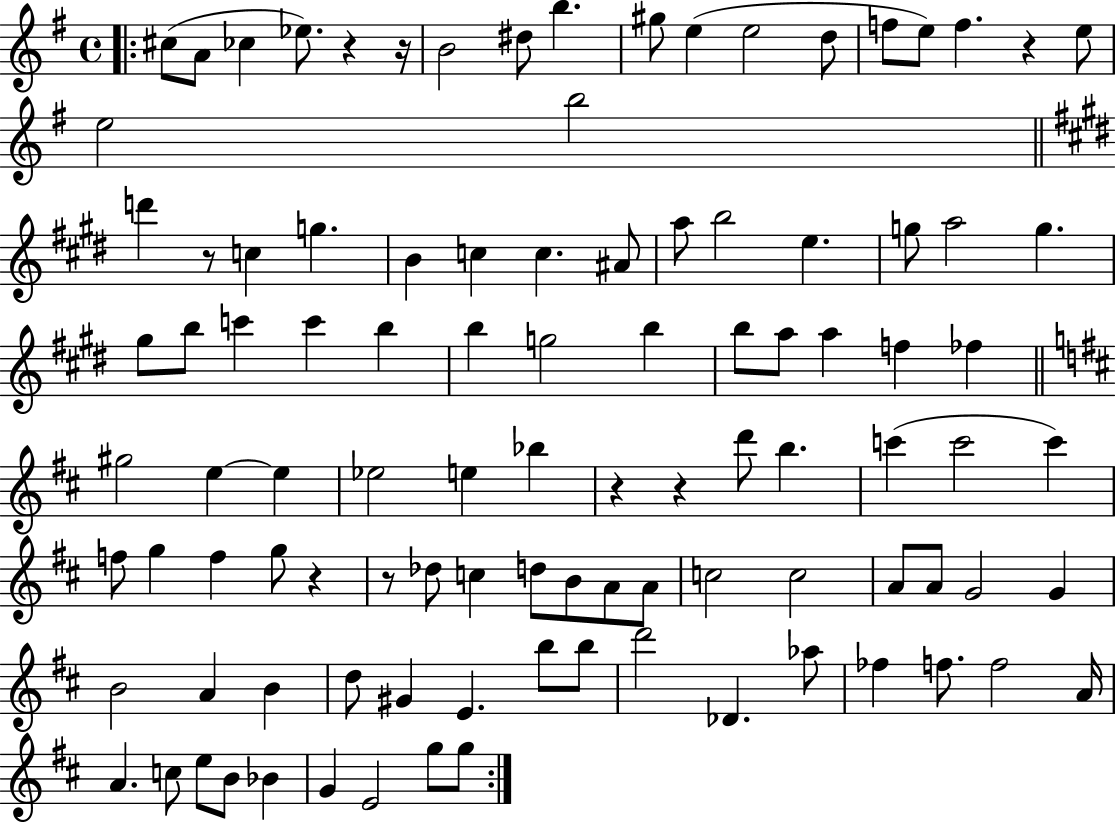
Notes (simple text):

C#5/e A4/e Cb5/q Eb5/e. R/q R/s B4/h D#5/e B5/q. G#5/e E5/q E5/h D5/e F5/e E5/e F5/q. R/q E5/e E5/h B5/h D6/q R/e C5/q G5/q. B4/q C5/q C5/q. A#4/e A5/e B5/h E5/q. G5/e A5/h G5/q. G#5/e B5/e C6/q C6/q B5/q B5/q G5/h B5/q B5/e A5/e A5/q F5/q Fb5/q G#5/h E5/q E5/q Eb5/h E5/q Bb5/q R/q R/q D6/e B5/q. C6/q C6/h C6/q F5/e G5/q F5/q G5/e R/q R/e Db5/e C5/q D5/e B4/e A4/e A4/e C5/h C5/h A4/e A4/e G4/h G4/q B4/h A4/q B4/q D5/e G#4/q E4/q. B5/e B5/e D6/h Db4/q. Ab5/e Fb5/q F5/e. F5/h A4/s A4/q. C5/e E5/e B4/e Bb4/q G4/q E4/h G5/e G5/e